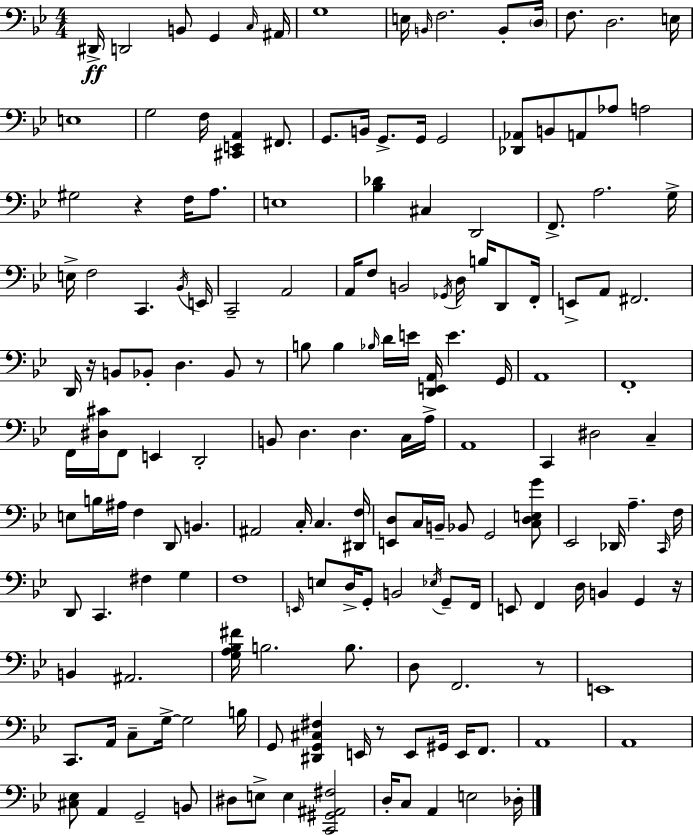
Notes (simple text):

D#2/s D2/h B2/e G2/q {C3/s} A#2/s G3/w E3/s {B2/s} F3/h. B2/e D3/s F3/e. D3/h. E3/s E3/w G3/h F3/s [C#2,E2,A2]/q F#2/e. G2/e. B2/s G2/e. G2/s G2/h [Db2,Ab2]/e B2/e A2/e Ab3/e A3/h G#3/h R/q F3/s A3/e. E3/w [Bb3,Db4]/q C#3/q D2/h F2/e. A3/h. G3/s E3/s F3/h C2/q. {Bb2/s} E2/s C2/h A2/h A2/s F3/e B2/h {Gb2/s} D3/s B3/s D2/e F2/s E2/e A2/e F#2/h. D2/s R/s B2/e Bb2/e D3/q. Bb2/e R/e B3/e B3/q {Bb3/s} D4/s E4/s [D2,E2,A2]/s E4/q. G2/s A2/w F2/w F2/s [D#3,C#4]/s F2/e E2/q D2/h B2/e D3/q. D3/q. C3/s A3/s A2/w C2/q D#3/h C3/q E3/e B3/s A#3/s F3/q D2/e B2/q. A#2/h C3/s C3/q. [D#2,F3]/s [E2,D3]/e C3/s B2/s Bb2/e G2/h [C3,D3,E3,G4]/e Eb2/h Db2/s A3/q. {C2/s} F3/s D2/e C2/q. F#3/q G3/q F3/w {E2/s} E3/e D3/s G2/e B2/h {Eb3/s} G2/e F2/s E2/e F2/q D3/s B2/q G2/q R/s B2/q A#2/h. [G3,A3,Bb3,F#4]/s B3/h. B3/e. D3/e F2/h. R/e E2/w C2/e. A2/s C3/e G3/s G3/h B3/s G2/e [D#2,G2,C#3,F#3]/q E2/s R/e E2/e G#2/s E2/s F2/e. A2/w A2/w [C#3,Eb3]/e A2/q G2/h B2/e D#3/e E3/e E3/q [C2,G#2,A#2,F#3]/h D3/s C3/e A2/q E3/h Db3/s